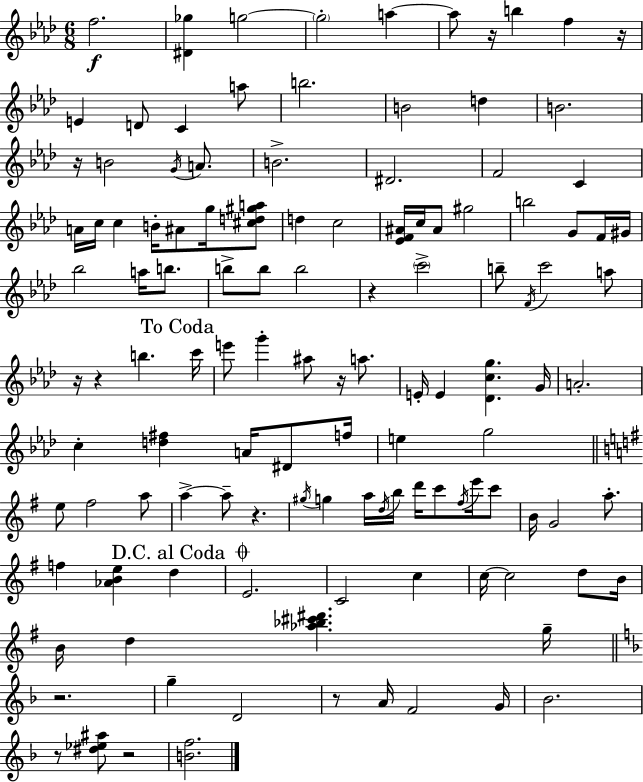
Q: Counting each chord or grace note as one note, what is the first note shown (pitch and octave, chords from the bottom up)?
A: F5